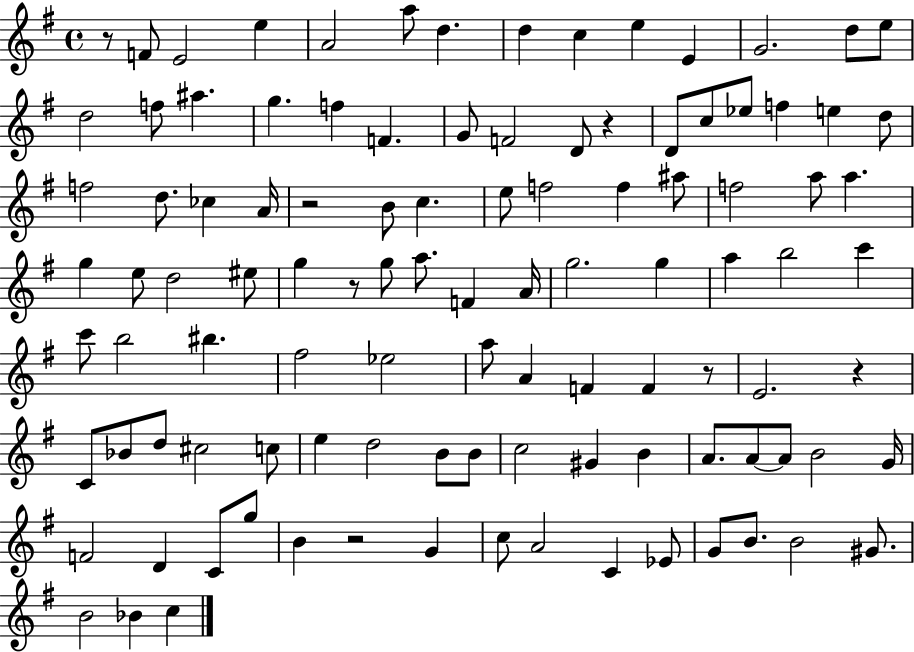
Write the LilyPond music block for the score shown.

{
  \clef treble
  \time 4/4
  \defaultTimeSignature
  \key g \major
  r8 f'8 e'2 e''4 | a'2 a''8 d''4. | d''4 c''4 e''4 e'4 | g'2. d''8 e''8 | \break d''2 f''8 ais''4. | g''4. f''4 f'4. | g'8 f'2 d'8 r4 | d'8 c''8 ees''8 f''4 e''4 d''8 | \break f''2 d''8. ces''4 a'16 | r2 b'8 c''4. | e''8 f''2 f''4 ais''8 | f''2 a''8 a''4. | \break g''4 e''8 d''2 eis''8 | g''4 r8 g''8 a''8. f'4 a'16 | g''2. g''4 | a''4 b''2 c'''4 | \break c'''8 b''2 bis''4. | fis''2 ees''2 | a''8 a'4 f'4 f'4 r8 | e'2. r4 | \break c'8 bes'8 d''8 cis''2 c''8 | e''4 d''2 b'8 b'8 | c''2 gis'4 b'4 | a'8. a'8~ a'8 b'2 g'16 | \break f'2 d'4 c'8 g''8 | b'4 r2 g'4 | c''8 a'2 c'4 ees'8 | g'8 b'8. b'2 gis'8. | \break b'2 bes'4 c''4 | \bar "|."
}